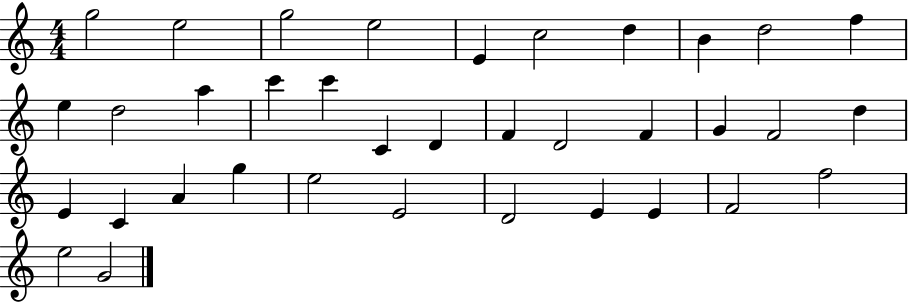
G5/h E5/h G5/h E5/h E4/q C5/h D5/q B4/q D5/h F5/q E5/q D5/h A5/q C6/q C6/q C4/q D4/q F4/q D4/h F4/q G4/q F4/h D5/q E4/q C4/q A4/q G5/q E5/h E4/h D4/h E4/q E4/q F4/h F5/h E5/h G4/h